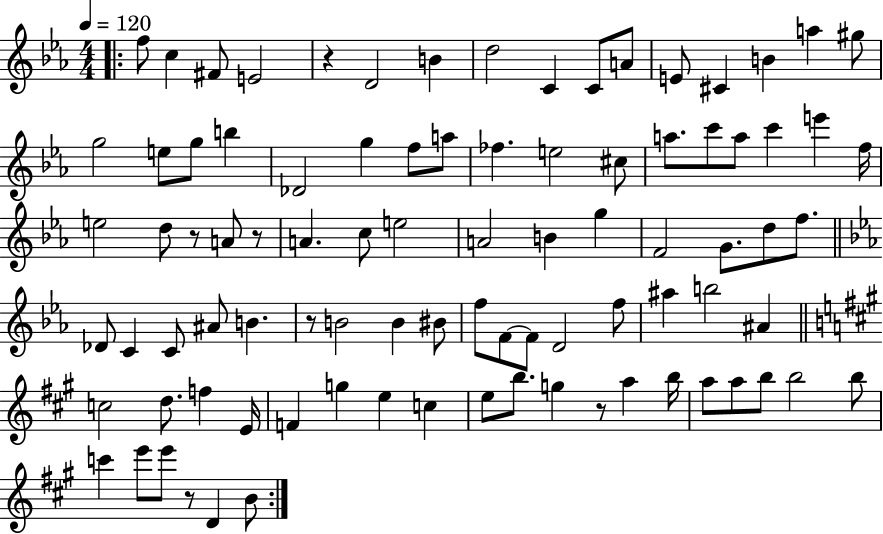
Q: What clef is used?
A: treble